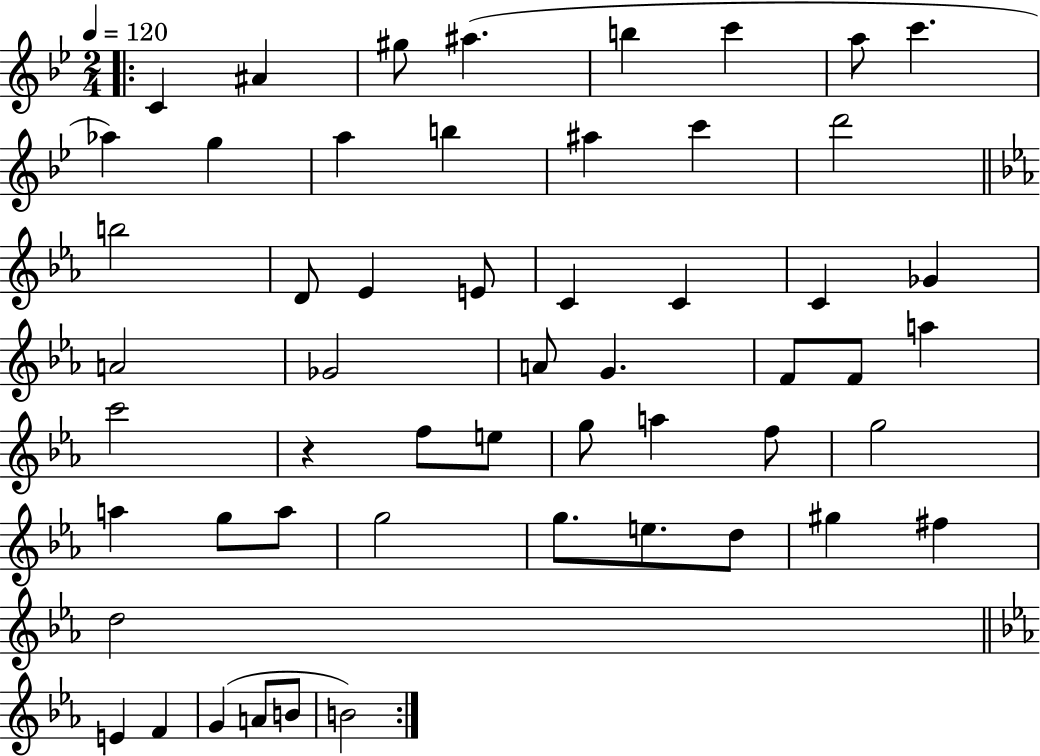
{
  \clef treble
  \numericTimeSignature
  \time 2/4
  \key bes \major
  \tempo 4 = 120
  \repeat volta 2 { \bar ".|:" c'4 ais'4 | gis''8 ais''4.( | b''4 c'''4 | a''8 c'''4. | \break aes''4) g''4 | a''4 b''4 | ais''4 c'''4 | d'''2 | \break \bar "||" \break \key c \minor b''2 | d'8 ees'4 e'8 | c'4 c'4 | c'4 ges'4 | \break a'2 | ges'2 | a'8 g'4. | f'8 f'8 a''4 | \break c'''2 | r4 f''8 e''8 | g''8 a''4 f''8 | g''2 | \break a''4 g''8 a''8 | g''2 | g''8. e''8. d''8 | gis''4 fis''4 | \break d''2 | \bar "||" \break \key ees \major e'4 f'4 | g'4( a'8 b'8 | b'2) | }
}